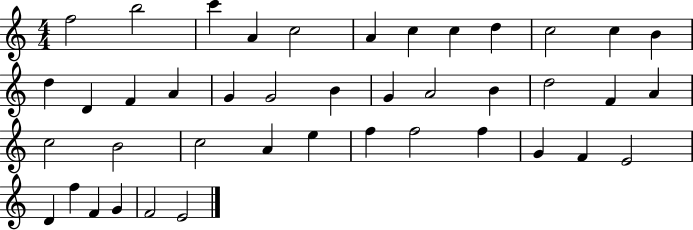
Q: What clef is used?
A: treble